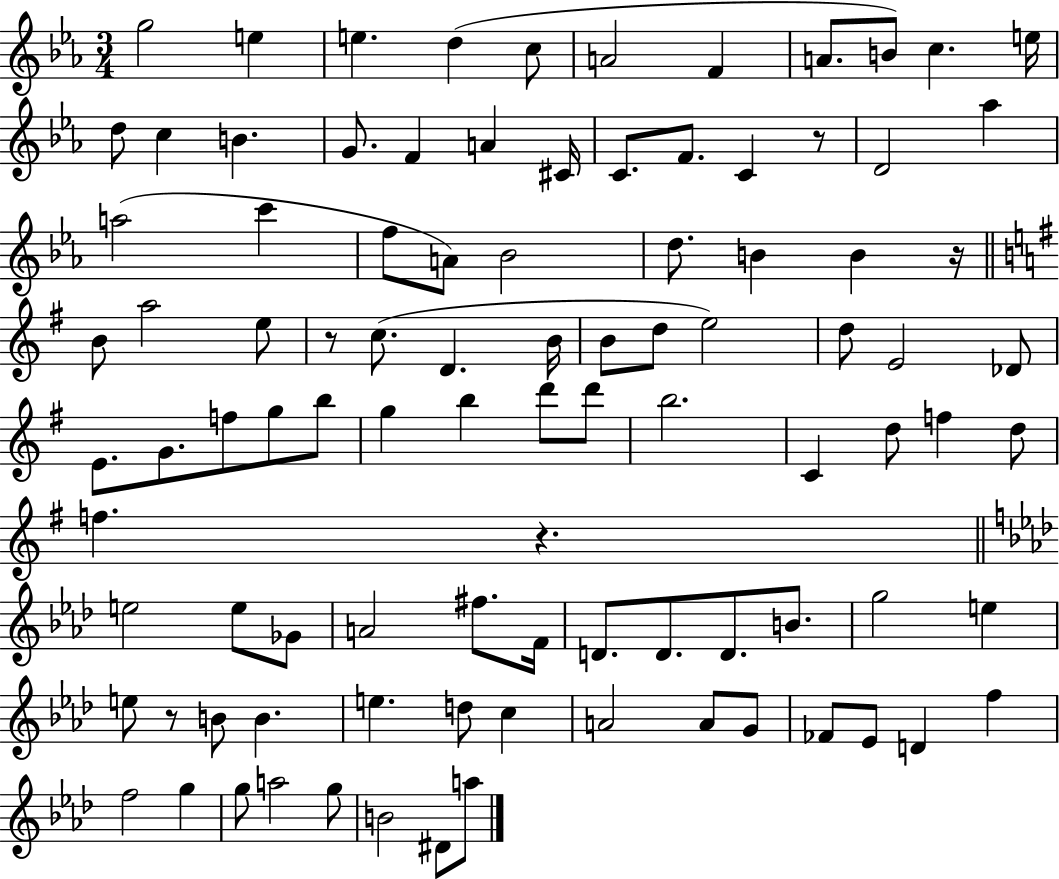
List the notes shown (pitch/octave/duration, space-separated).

G5/h E5/q E5/q. D5/q C5/e A4/h F4/q A4/e. B4/e C5/q. E5/s D5/e C5/q B4/q. G4/e. F4/q A4/q C#4/s C4/e. F4/e. C4/q R/e D4/h Ab5/q A5/h C6/q F5/e A4/e Bb4/h D5/e. B4/q B4/q R/s B4/e A5/h E5/e R/e C5/e. D4/q. B4/s B4/e D5/e E5/h D5/e E4/h Db4/e E4/e. G4/e. F5/e G5/e B5/e G5/q B5/q D6/e D6/e B5/h. C4/q D5/e F5/q D5/e F5/q. R/q. E5/h E5/e Gb4/e A4/h F#5/e. F4/s D4/e. D4/e. D4/e. B4/e. G5/h E5/q E5/e R/e B4/e B4/q. E5/q. D5/e C5/q A4/h A4/e G4/e Fb4/e Eb4/e D4/q F5/q F5/h G5/q G5/e A5/h G5/e B4/h D#4/e A5/e